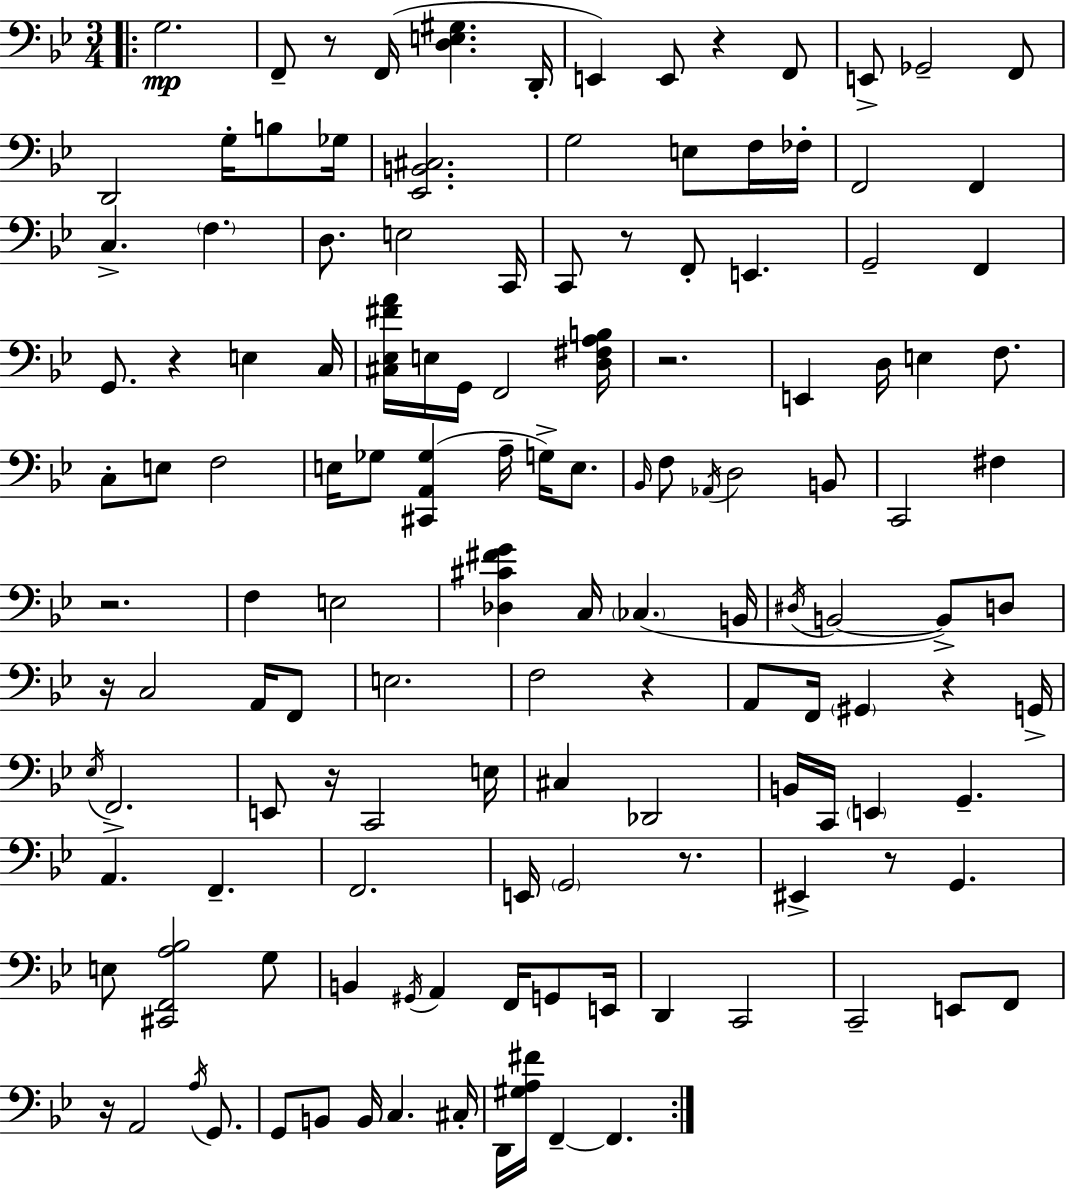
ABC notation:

X:1
T:
M:3/4
L:1/8
K:Bb clef=bass
|: !mp!G,6 | !tenuto!F,, z (F,,/2 [D,=E,^G,]3 .D,,/2 | =E,,2) =E,, z2 F,, | !accent!=E,, !tenuto!_G,,4 F,, |
D,,4 .G,/2 =B, _G,/2 | [E,,=B,,^C,]6 | G,4 =E, F,/2 ._F,/2 | F,,4 F,,2 |
!accent!C,3 F,3 | D,3/2 =E,4 C,,/2 | C,, z .F,, =E,,3 | !tenuto!G,,4 F,,2 |
G,,3/2 z2 =E,2 C,/2 | [^C,E,^FA]/2 =E,/2 G,,/2 =F,,4 [D,^F,A,=B,]/2 | z6 | =E,,2 D,/2 =E,2 F,3/2 |
.C, =E, F,4 | =E,/2 _G, ([^C,,A,,_G,]2 !tenuto!A,/2 !accent!=G,/2) =E,3/2 | {B,,/2} F, {/_A,,/2} D,4 =B,, | C,,4 ^F,2 |
z6 | F,2 =E,4 | [_D,^C^FG]2 =C,/2 (_C,3 =B,,/2 | {/^D,/2} =B,,4- !accent!=B,,) =D, |
z/2 C,4 A,,/2 F,, | =E,6 | F,4 z2 | A,, F,,/2 ^G,,2 z2 !accent!=G,,/2 |
{/E,/2} !accent!F,,6 | =E,, z/2 C,,4 =E,/2 | ^C,2 _D,,4 | =B,,/2 C,,/2 =E,,2 !tenuto!G,,3 |
A,,3 !tenuto!F,,3 | F,,6 | =E,,/2 G,,4 z3/2 | !accent!^E,,2 z G,,3 |
=E, [^C,,F,,A,B,]4 G, | =B,,2 {/^G,,/2} A,,2 F,,/2 =G,, =E,,/2 | D,,2 C,,4 | !tenuto!C,,4 =E,, F,, |
z/2 A,,4 {/A,/2} G,,3/2 | G,, =B,, =B,,/2 C,3 .^C,/2 | D,,/2 [^G,A,^F]/2 !tenuto!=F,,2- =F,,3 :|